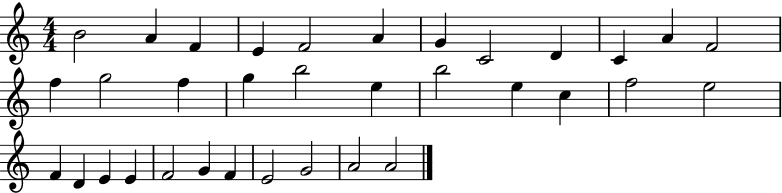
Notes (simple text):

B4/h A4/q F4/q E4/q F4/h A4/q G4/q C4/h D4/q C4/q A4/q F4/h F5/q G5/h F5/q G5/q B5/h E5/q B5/h E5/q C5/q F5/h E5/h F4/q D4/q E4/q E4/q F4/h G4/q F4/q E4/h G4/h A4/h A4/h